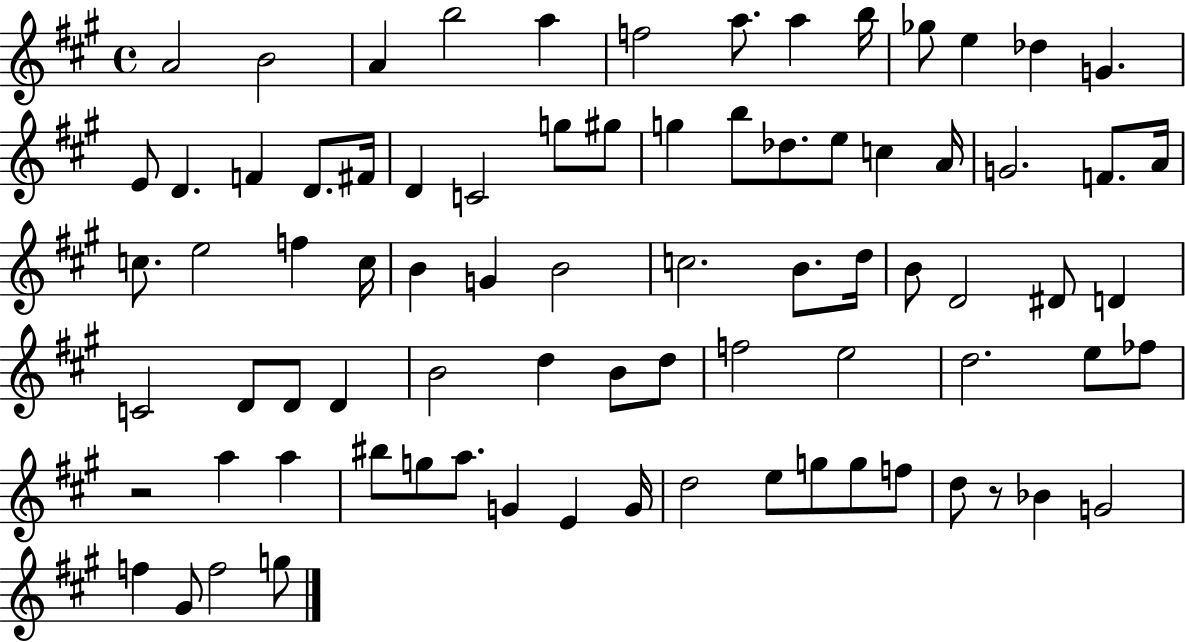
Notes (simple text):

A4/h B4/h A4/q B5/h A5/q F5/h A5/e. A5/q B5/s Gb5/e E5/q Db5/q G4/q. E4/e D4/q. F4/q D4/e. F#4/s D4/q C4/h G5/e G#5/e G5/q B5/e Db5/e. E5/e C5/q A4/s G4/h. F4/e. A4/s C5/e. E5/h F5/q C5/s B4/q G4/q B4/h C5/h. B4/e. D5/s B4/e D4/h D#4/e D4/q C4/h D4/e D4/e D4/q B4/h D5/q B4/e D5/e F5/h E5/h D5/h. E5/e Fb5/e R/h A5/q A5/q B#5/e G5/e A5/e. G4/q E4/q G4/s D5/h E5/e G5/e G5/e F5/e D5/e R/e Bb4/q G4/h F5/q G#4/e F5/h G5/e